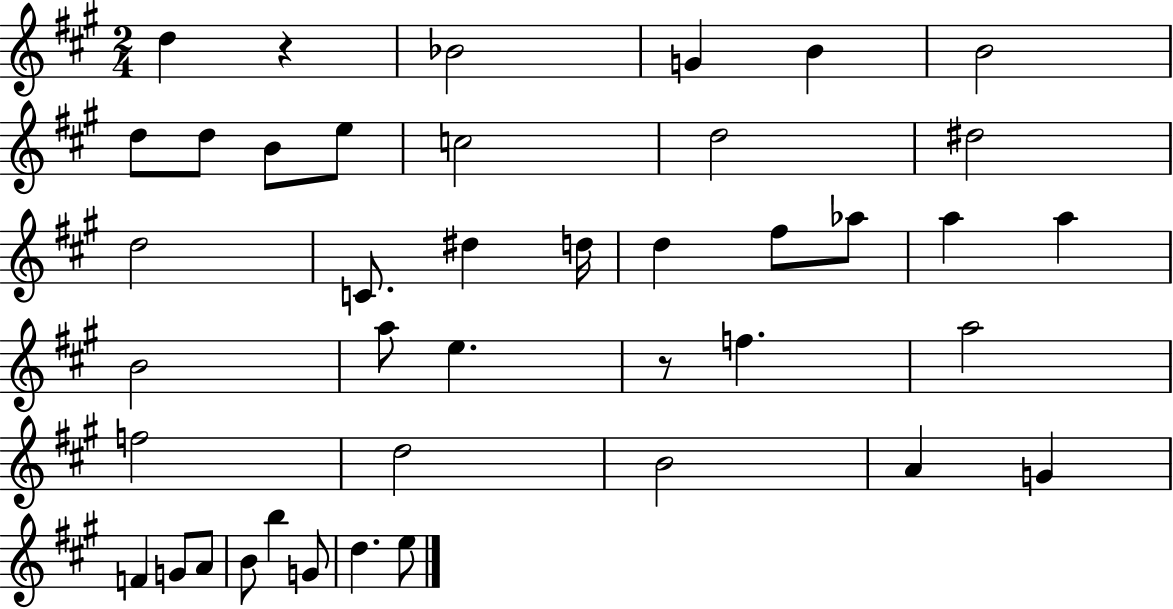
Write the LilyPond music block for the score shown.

{
  \clef treble
  \numericTimeSignature
  \time 2/4
  \key a \major
  d''4 r4 | bes'2 | g'4 b'4 | b'2 | \break d''8 d''8 b'8 e''8 | c''2 | d''2 | dis''2 | \break d''2 | c'8. dis''4 d''16 | d''4 fis''8 aes''8 | a''4 a''4 | \break b'2 | a''8 e''4. | r8 f''4. | a''2 | \break f''2 | d''2 | b'2 | a'4 g'4 | \break f'4 g'8 a'8 | b'8 b''4 g'8 | d''4. e''8 | \bar "|."
}